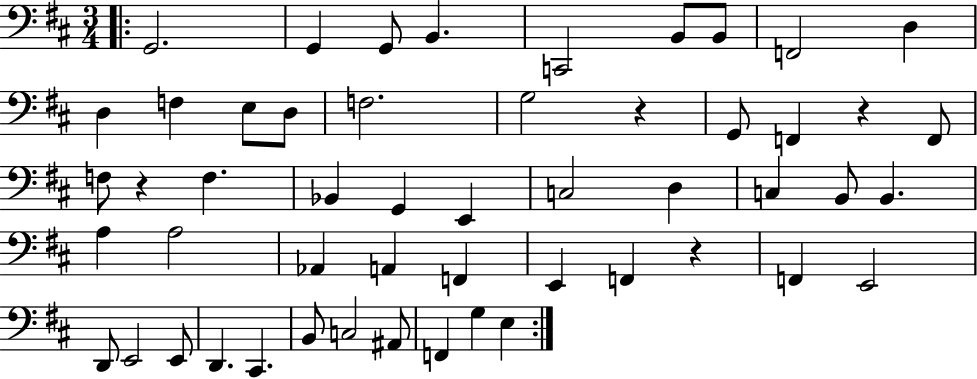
X:1
T:
M:3/4
L:1/8
K:D clef=bass
|: G,,6 | G,,2 G,, B,,3 | =C,,4 B,, B,, | =F,,4 D,2 |
D,2 =F,2 E, D, | =F,6 | G,4 z2 | G,, =F,,2 z2 =F,, |
=F, z2 =F,3 | _B,,2 G,,2 E,,2 | =C,4 D,2 | =C,2 B,, B,,3 |
A,2 A,4 | _A,,2 =A,,2 =F,,2 | E,,2 =F,,2 z2 | =F,,2 E,,4 |
D,, E,,4 E,, | D,,3 C,,3 | B,, =C,4 ^A,, | =F,,2 G,2 E,2 :|